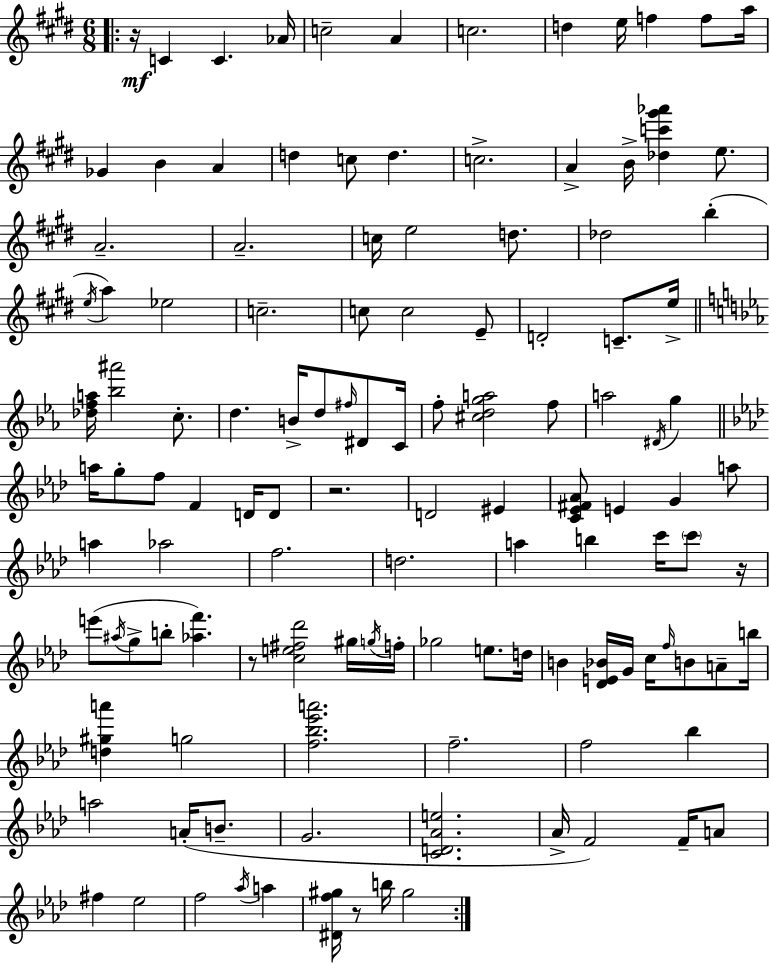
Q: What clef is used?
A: treble